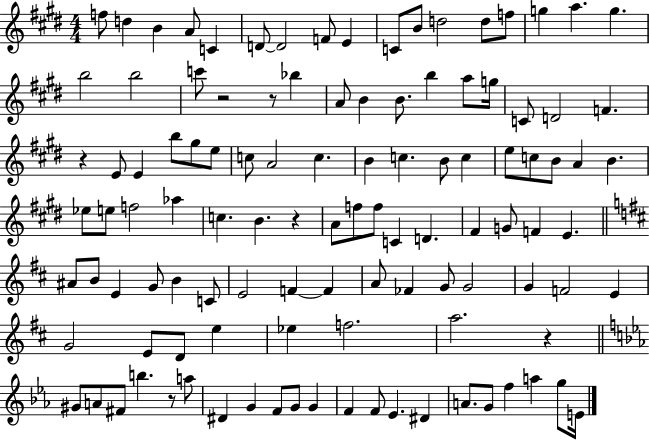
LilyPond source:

{
  \clef treble
  \numericTimeSignature
  \time 4/4
  \key e \major
  f''8 d''4 b'4 a'8 c'4 | d'8~ d'2 f'8 e'4 | c'8 b'8 d''2 d''8 f''8 | g''4 a''4. g''4. | \break b''2 b''2 | c'''8 r2 r8 bes''4 | a'8 b'4 b'8. b''4 a''8 g''16 | c'8 d'2 f'4. | \break r4 e'8 e'4 b''8 gis''8 e''8 | c''8 a'2 c''4. | b'4 c''4. b'8 c''4 | e''8 c''8 b'8 a'4 b'4. | \break ees''8 e''8 f''2 aes''4 | c''4. b'4. r4 | a'8 f''8 f''8 c'4 d'4. | fis'4 g'8 f'4 e'4. | \break \bar "||" \break \key b \minor ais'8 b'8 e'4 g'8 b'4 c'8 | e'2 f'4~ f'4 | a'8 fes'4 g'8 g'2 | g'4 f'2 e'4 | \break g'2 e'8 d'8 e''4 | ees''4 f''2. | a''2. r4 | \bar "||" \break \key c \minor gis'8 a'8 fis'8 b''4. r8 a''8 | dis'4 g'4 f'8 g'8 g'4 | f'4 f'8 ees'4. dis'4 | a'8. g'8 f''4 a''4 g''8 e'16 | \break \bar "|."
}